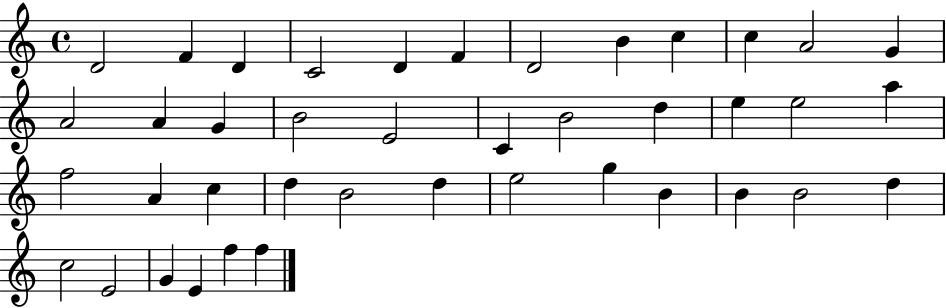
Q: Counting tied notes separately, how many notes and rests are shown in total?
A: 41